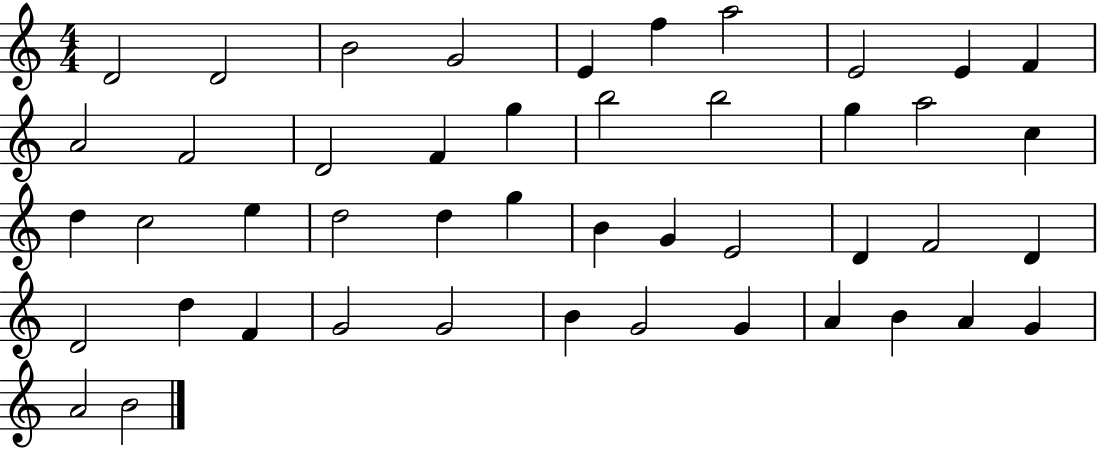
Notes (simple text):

D4/h D4/h B4/h G4/h E4/q F5/q A5/h E4/h E4/q F4/q A4/h F4/h D4/h F4/q G5/q B5/h B5/h G5/q A5/h C5/q D5/q C5/h E5/q D5/h D5/q G5/q B4/q G4/q E4/h D4/q F4/h D4/q D4/h D5/q F4/q G4/h G4/h B4/q G4/h G4/q A4/q B4/q A4/q G4/q A4/h B4/h